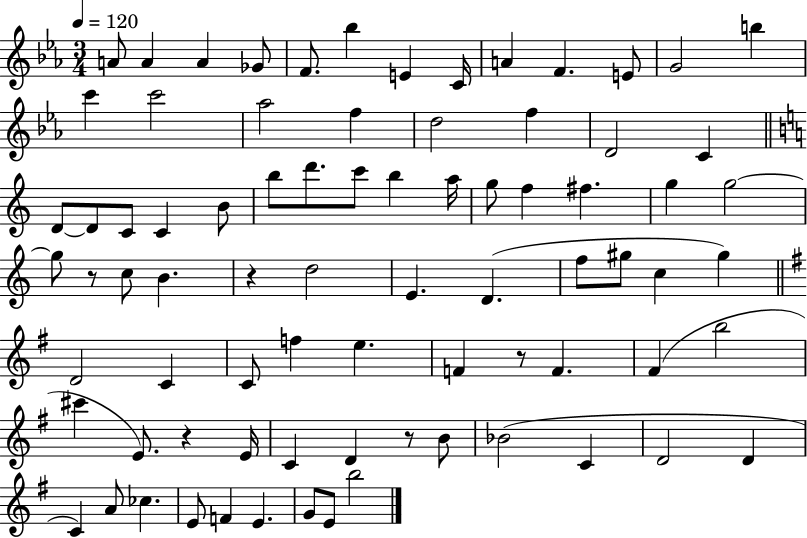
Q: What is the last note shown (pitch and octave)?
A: B5